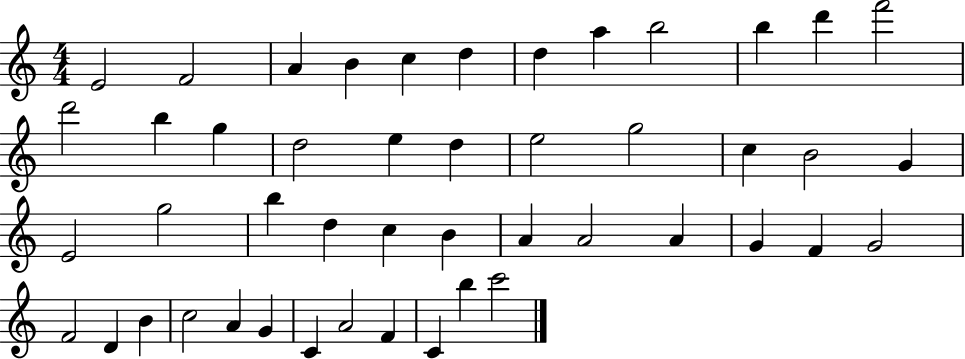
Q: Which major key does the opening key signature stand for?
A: C major